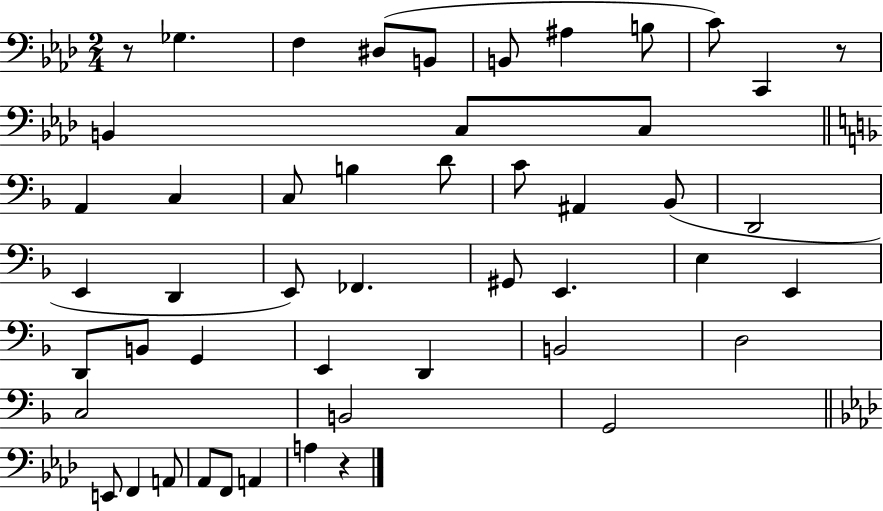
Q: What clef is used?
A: bass